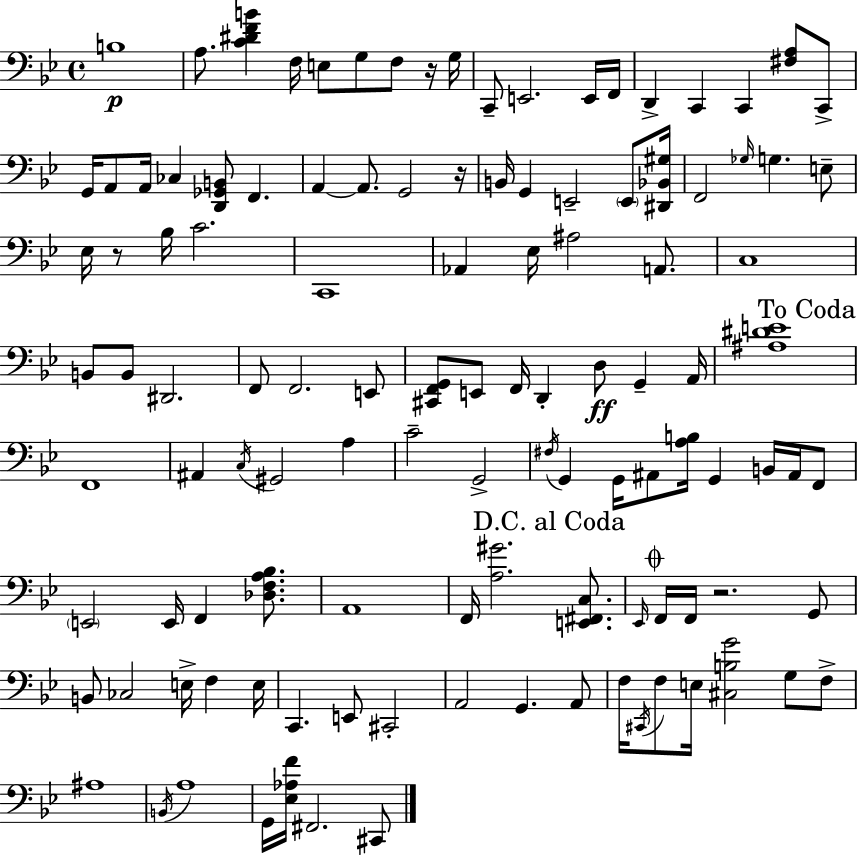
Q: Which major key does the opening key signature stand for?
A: Bb major